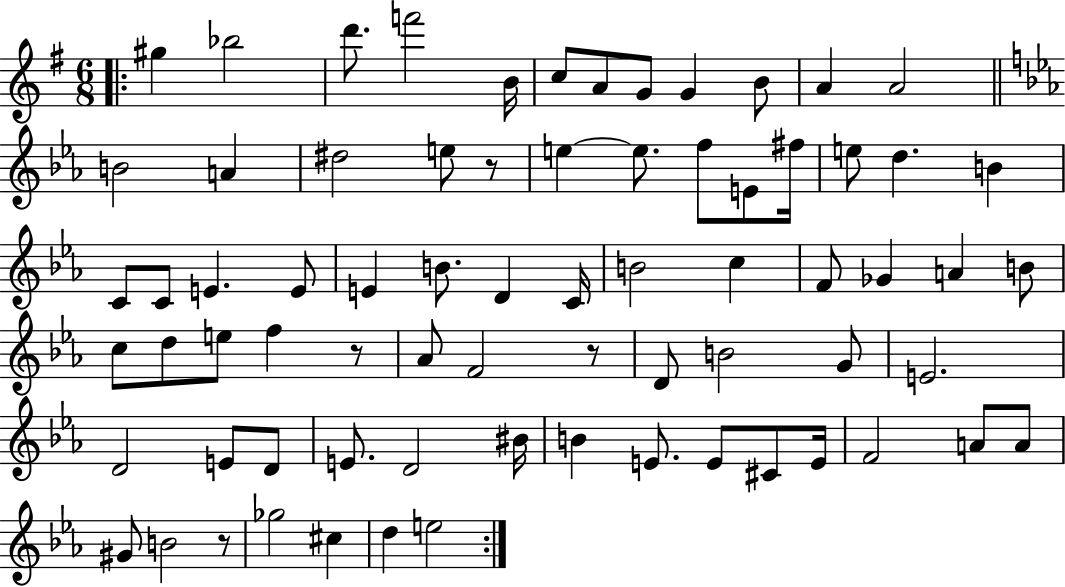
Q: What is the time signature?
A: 6/8